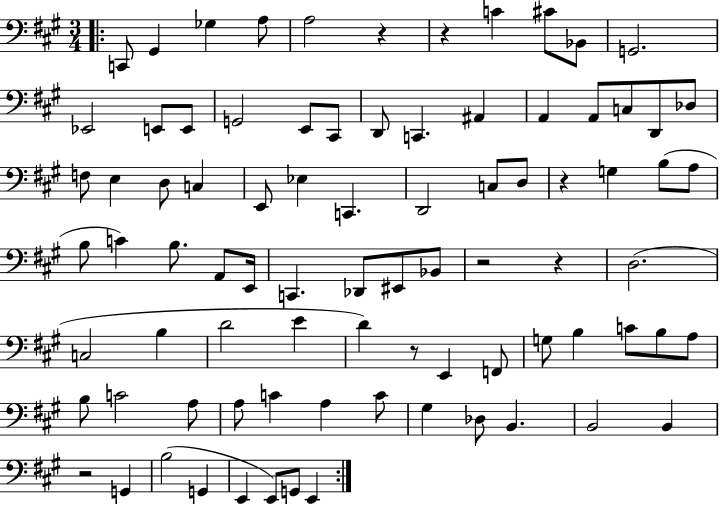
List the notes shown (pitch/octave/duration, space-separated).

C2/e G#2/q Gb3/q A3/e A3/h R/q R/q C4/q C#4/e Bb2/e G2/h. Eb2/h E2/e E2/e G2/h E2/e C#2/e D2/e C2/q. A#2/q A2/q A2/e C3/e D2/e Db3/e F3/e E3/q D3/e C3/q E2/e Eb3/q C2/q. D2/h C3/e D3/e R/q G3/q B3/e A3/e B3/e C4/q B3/e. A2/e E2/s C2/q. Db2/e E#2/e Bb2/e R/h R/q D3/h. C3/h B3/q D4/h E4/q D4/q R/e E2/q F2/e G3/e B3/q C4/e B3/e A3/e B3/e C4/h A3/e A3/e C4/q A3/q C4/e G#3/q Db3/e B2/q. B2/h B2/q R/h G2/q B3/h G2/q E2/q E2/e G2/e E2/q